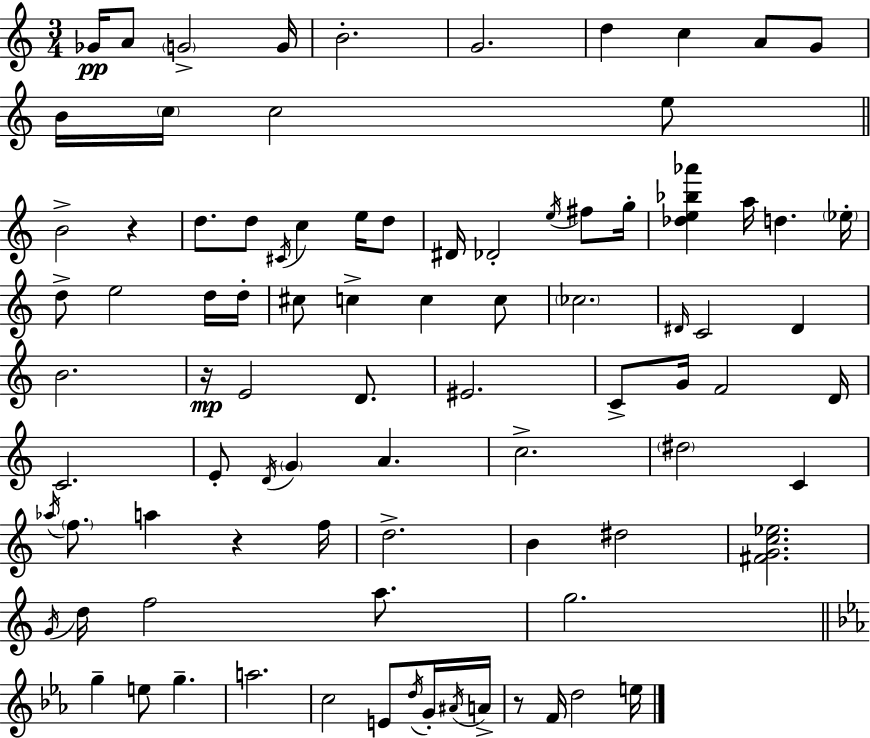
{
  \clef treble
  \numericTimeSignature
  \time 3/4
  \key a \minor
  ges'16\pp a'8 \parenthesize g'2-> g'16 | b'2.-. | g'2. | d''4 c''4 a'8 g'8 | \break b'16 \parenthesize c''16 c''2 e''8 | \bar "||" \break \key c \major b'2-> r4 | d''8. d''8 \acciaccatura { cis'16 } c''4 e''16 d''8 | dis'16 des'2-. \acciaccatura { e''16 } fis''8 g''16-. | <des'' e'' bes'' aes'''>4 a''16 d''4. \parenthesize ees''16-. | \break d''8-> e''2 d''16 d''16-. | cis''8 c''4-> c''4 c''8 | \parenthesize ces''2. | \grace { dis'16 } c'2 dis'4 | \break b'2. | r16\mp e'2 d'8. | eis'2. | c'8-> g'16 f'2 d'16 | \break c'2. | e'8-. \acciaccatura { d'16 } \parenthesize g'4 a'4. | c''2.-> | \parenthesize dis''2 c'4 | \break \acciaccatura { aes''16 } \parenthesize f''8. a''4 r4 f''16 | d''2.-> | b'4 dis''2 | <fis' g' c'' ees''>2. | \break \acciaccatura { g'16 } d''16 f''2 a''8. | g''2. | \bar "||" \break \key c \minor g''4-- e''8 g''4.-- | a''2. | c''2 e'8 \acciaccatura { d''16 } g'16-. \acciaccatura { ais'16 } a'16-> | r8 f'16 d''2 e''16 | \break \bar "|."
}